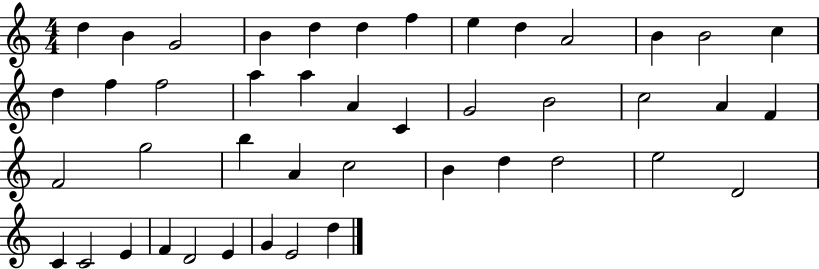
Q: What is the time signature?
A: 4/4